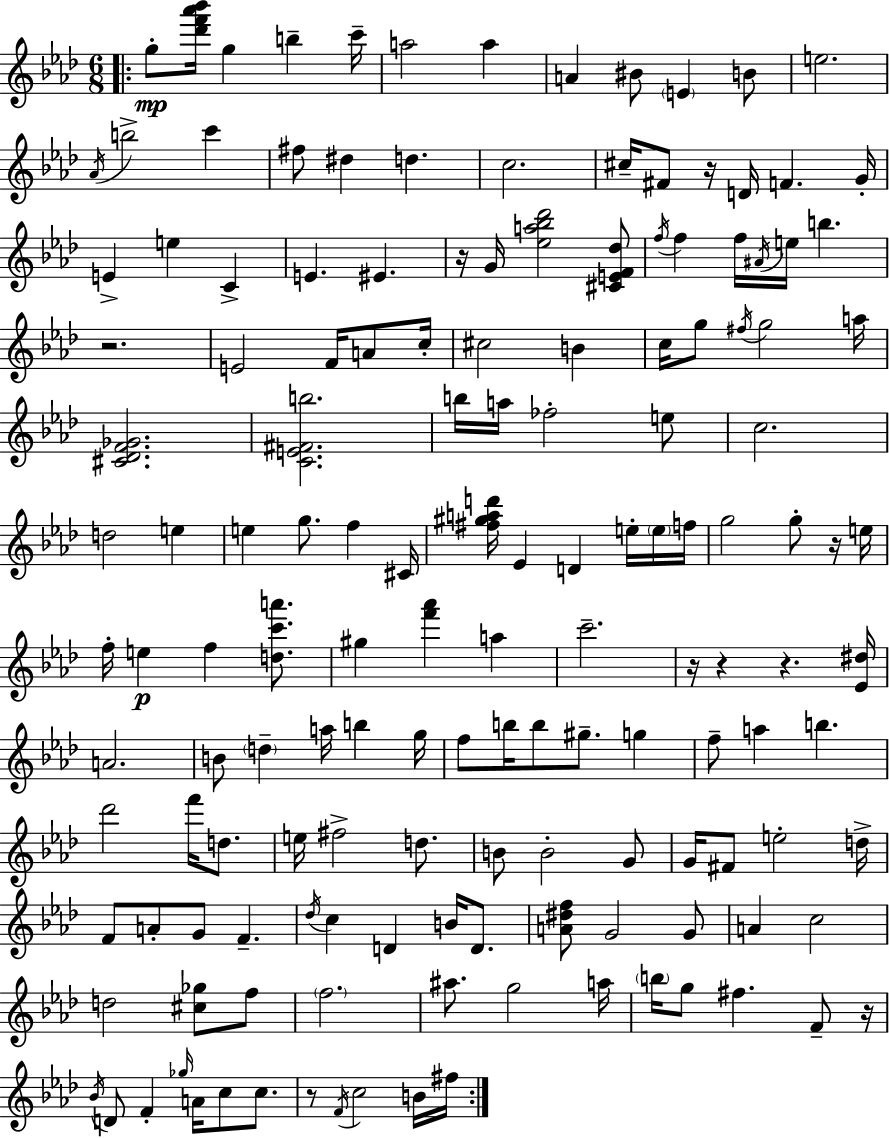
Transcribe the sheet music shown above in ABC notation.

X:1
T:
M:6/8
L:1/8
K:Ab
|: !mp!.g [d'f'a'b']/2 g2 !tenuto!=b2 !tenuto!c'/2 | =a4 =a2 | =A2 ^B =E2 =B | =e6 |
{/A/2} !accent!=b4 c'2 | ^f ^d2 =d3 | c6 | !tenuto!^c/2 ^F z/2 =D/2 =F3 .G/2 |
!accent!=E2 =e2 !accent!C2 | =E3 ^E3 | z/2 G/2 [e=abd']4 [^C=EFd] | {/f/2} f2 f/2 {/^A/2} =e/2 =b3 |
z6 | =E4 F/2 =A .c/2 | ^c4 =B2 | c/2 g {/^f/2} g4 =a/2 |
[^CDF_G]6 | [C=E^F=b]6 | =b/2 =a/2 ._f4 =e | c6 |
=d4 =e2 | =e2 g3/2 f2 ^C/2 | [^f^g=a=d']/2 E2 =D2 .=e/2 =e/2 =f/2 | g4 .g z/2 =e/2 |
.f/2 !p!=e2 f2 [=dc'=a']3/2 | ^g2 [f'a']2 =a2 | !tenuto!c'6 | z/2 z2 z3 [E^d]/2 |
=A6 | =B !tenuto!=d2 =a/2 =b2 g/2 | f =b/2 =b !tenuto!^g3/2 =g2 | !tenuto!f =a2 =b3 |
d'4 f'/2 =d3/2 | =e/2 !accent!^f4 =d3/2 | =B .=B4 G | G/2 ^F .=e4 !accent!=d/2 |
F .=A G !tenuto!F3 | {/d/2} c2 =D2 =B/2 =D3/2 | [=A^df] G4 G | =A2 c4 |
=d4 [^c_g] f | f6 | ^a3/2 g4 =a/2 | =b/2 g ^f3 !tenuto!=F z/2 |
{/B/2} =D .F2 {_g/2} =A/2 c c3/2 | z {/F/2} c4 =B/2 ^f/2 :|